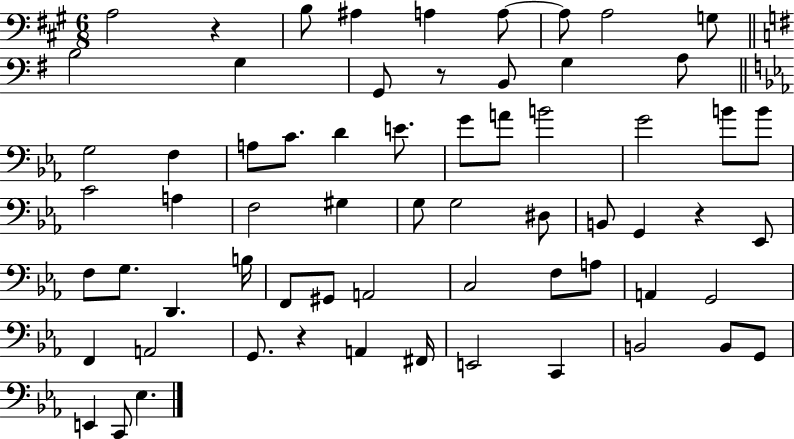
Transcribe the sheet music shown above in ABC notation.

X:1
T:
M:6/8
L:1/8
K:A clef=bass
A,4 z2 | B, ^A,2 =A,2 =A,- | A, A,4 =G, ||
K:G clef=bass
B,4 G,2 | G,, z B,, G,2 A, ||
K:Eb clef=bass
G,4 F,2 | =A, C3/2 D2 =E3/2 | G =A =B4 | G4 =B =B |
C4 =A,2 | F,4 ^G,2 | G, G,4 ^D, | =B,, G,,2 z2 E,, |
F, G,3/2 D,,3 =B,/2 | F,, ^G,, =A,,4 | C,4 F, =A, | =A,,2 G,,4 |
F,,2 =A,,4 | G,,3/2 z2 =A,,2 ^F,,/2 | =E,,4 C,,2 | =B,,4 =B,, G,, |
=E,,2 C,, _E,3 |]